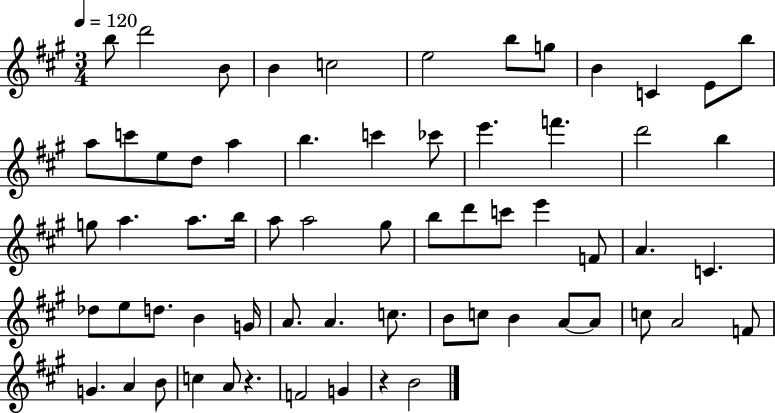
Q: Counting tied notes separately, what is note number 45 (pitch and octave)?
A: A4